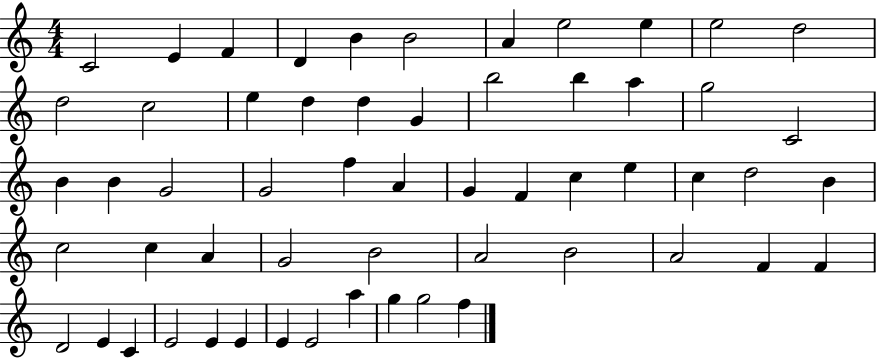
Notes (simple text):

C4/h E4/q F4/q D4/q B4/q B4/h A4/q E5/h E5/q E5/h D5/h D5/h C5/h E5/q D5/q D5/q G4/q B5/h B5/q A5/q G5/h C4/h B4/q B4/q G4/h G4/h F5/q A4/q G4/q F4/q C5/q E5/q C5/q D5/h B4/q C5/h C5/q A4/q G4/h B4/h A4/h B4/h A4/h F4/q F4/q D4/h E4/q C4/q E4/h E4/q E4/q E4/q E4/h A5/q G5/q G5/h F5/q